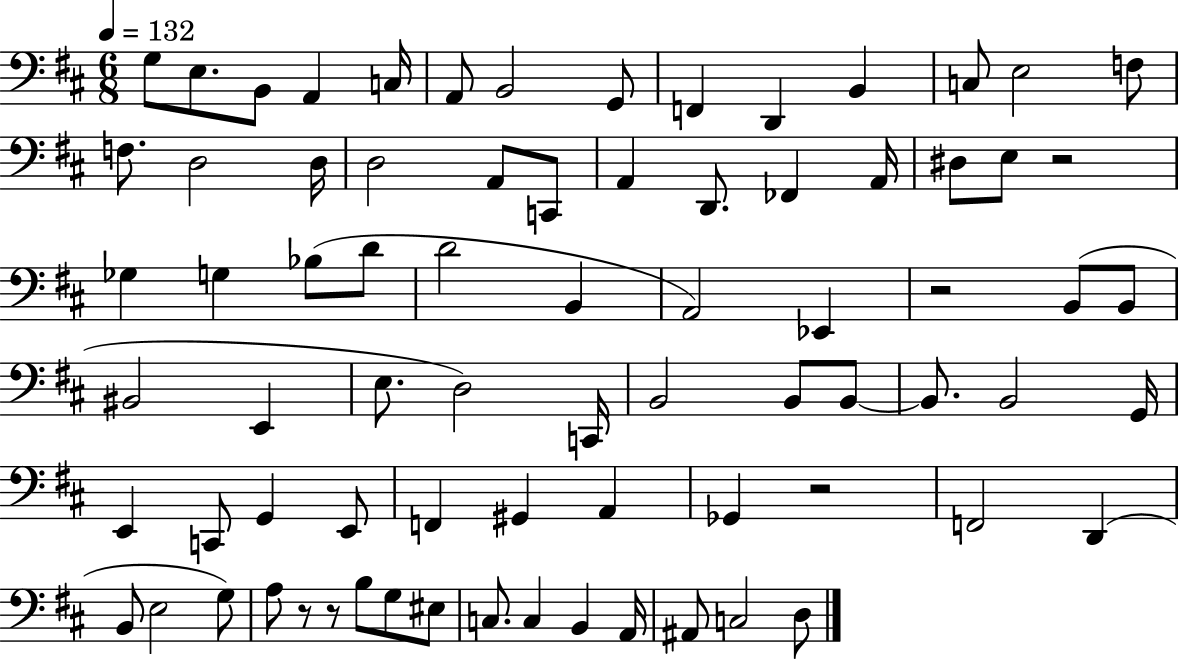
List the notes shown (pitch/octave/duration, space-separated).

G3/e E3/e. B2/e A2/q C3/s A2/e B2/h G2/e F2/q D2/q B2/q C3/e E3/h F3/e F3/e. D3/h D3/s D3/h A2/e C2/e A2/q D2/e. Fb2/q A2/s D#3/e E3/e R/h Gb3/q G3/q Bb3/e D4/e D4/h B2/q A2/h Eb2/q R/h B2/e B2/e B#2/h E2/q E3/e. D3/h C2/s B2/h B2/e B2/e B2/e. B2/h G2/s E2/q C2/e G2/q E2/e F2/q G#2/q A2/q Gb2/q R/h F2/h D2/q B2/e E3/h G3/e A3/e R/e R/e B3/e G3/e E#3/e C3/e. C3/q B2/q A2/s A#2/e C3/h D3/e